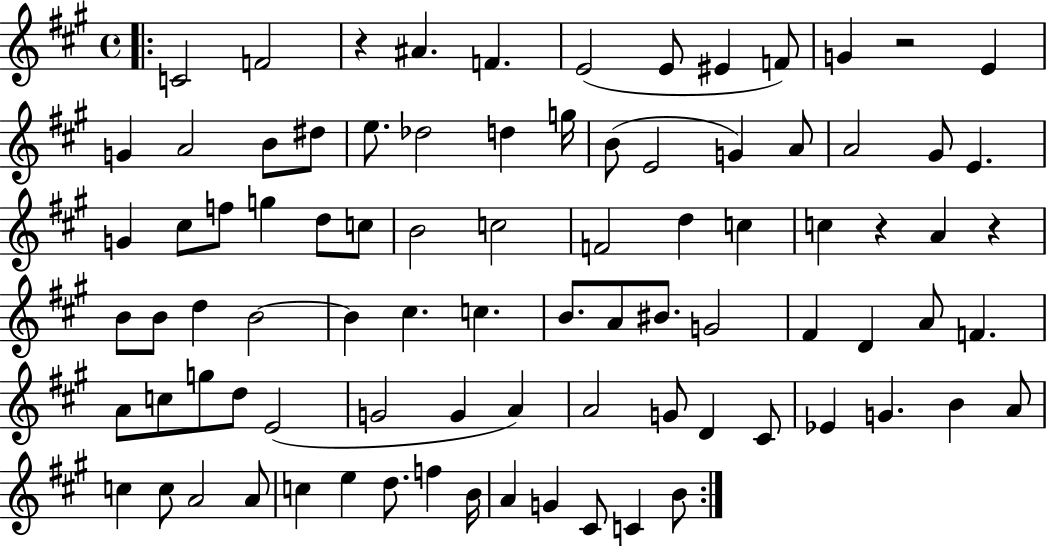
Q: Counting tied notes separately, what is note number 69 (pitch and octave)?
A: A4